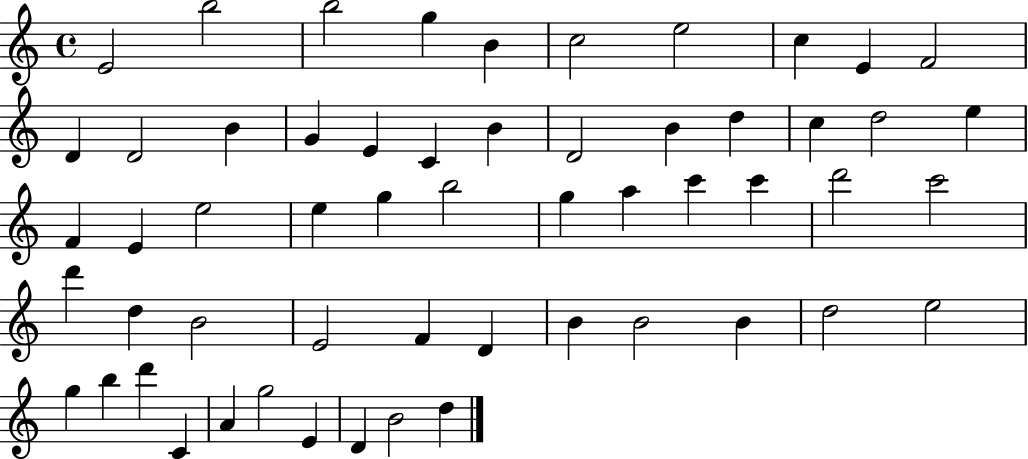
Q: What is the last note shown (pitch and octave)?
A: D5